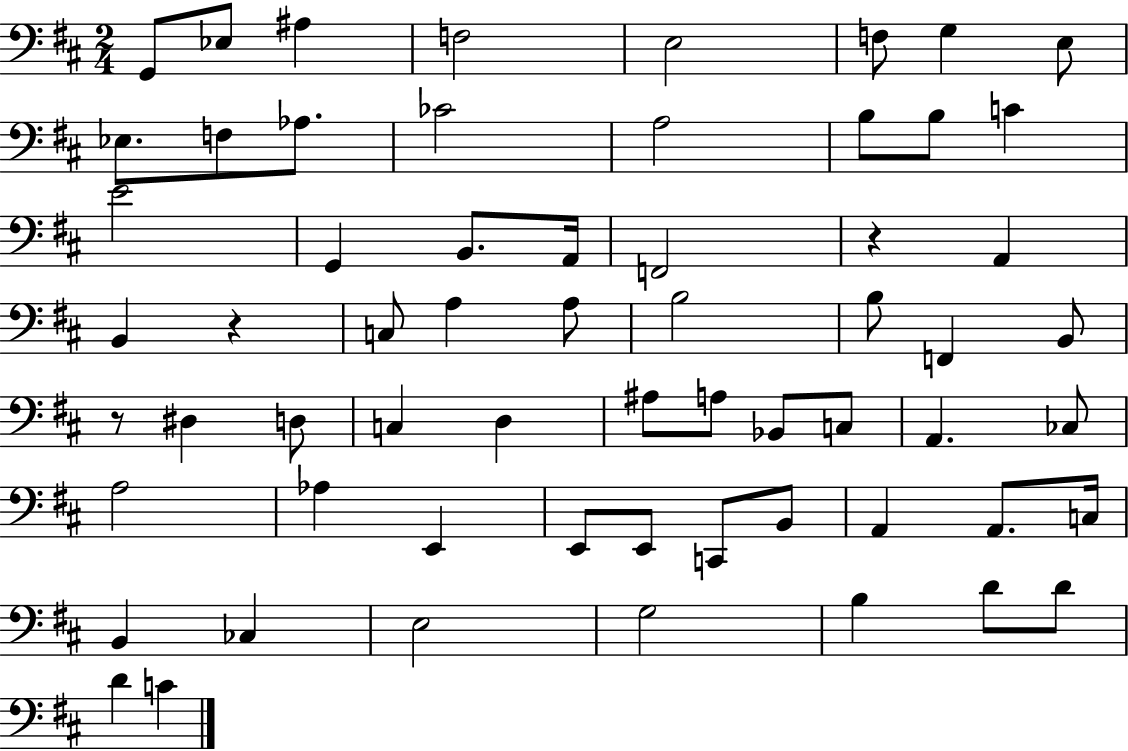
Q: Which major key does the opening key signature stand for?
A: D major